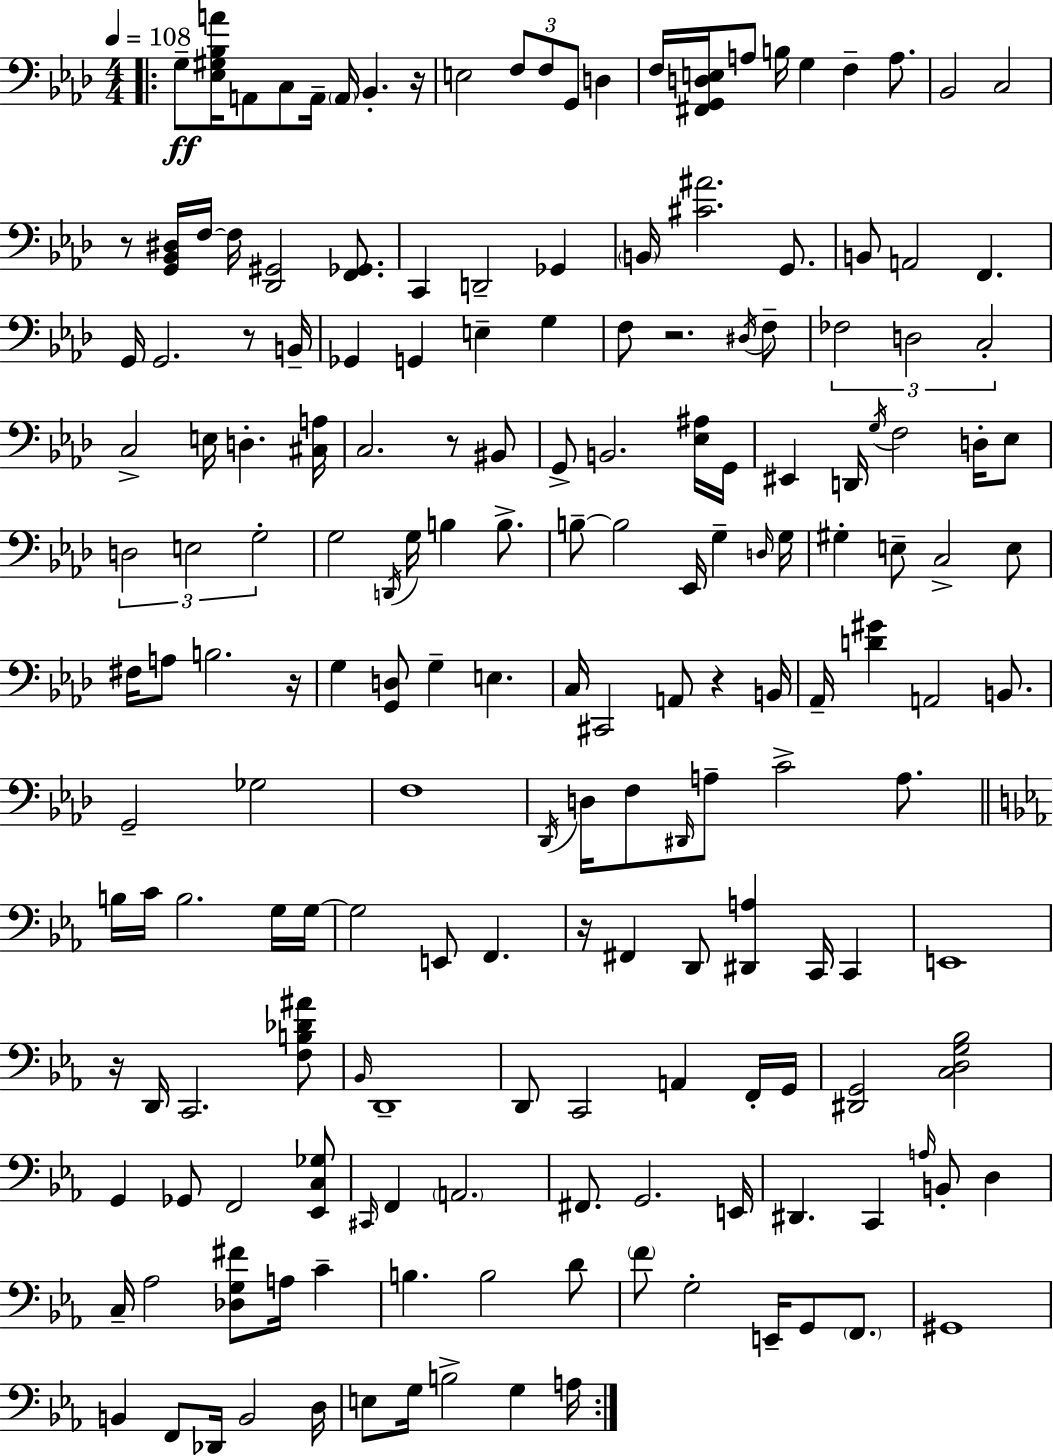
{
  \clef bass
  \numericTimeSignature
  \time 4/4
  \key f \minor
  \tempo 4 = 108
  \repeat volta 2 { \bar ".|:" g8--\ff <ees gis bes a'>16 a,8 c8 a,16-- \parenthesize a,16 bes,4.-. r16 | e2 \tuplet 3/2 { f8 f8 g,8 } d4 | f16 <fis, g, d e>16 a8 b16 g4 f4-- a8. | bes,2 c2 | \break r8 <g, bes, dis>16 f16~ f16 <des, gis,>2 <f, ges,>8. | c,4 d,2-- ges,4 | \parenthesize b,16 <cis' ais'>2. g,8. | b,8 a,2 f,4. | \break g,16 g,2. r8 b,16-- | ges,4 g,4 e4-- g4 | f8 r2. \acciaccatura { dis16 } f8-- | \tuplet 3/2 { fes2 d2 c2-. } | \break c2-> e16 d4.-. <cis a>16 | c2. r8 bis,8 | g,8-> b,2. <ees ais>16 g,16 | eis,4 d,16 \acciaccatura { g16 } f2 d16-. ees8 | \break \tuplet 3/2 { d2 e2 g2-. } | g2 \acciaccatura { d,16 } g16 b4 b8.-> | b8--~ b2 ees,16 g4-- \grace { d16 } g16 | gis4-. e8-- c2-> e8 | \break fis16 a8 b2. r16 | g4 <g, d>8 g4-- e4. | c16 cis,2 a,8 r4 b,16 | aes,16-- <d' gis'>4 a,2 b,8. | \break g,2-- ges2 | f1 | \acciaccatura { des,16 } d16 f8 \grace { dis,16 } a8-- c'2-> a8. | \bar "||" \break \key ees \major b16 c'16 b2. g16 g16~ | g2 e,8 f,4. | r16 fis,4 d,8 <dis, a>4 c,16 c,4 | e,1 | \break r16 d,16 c,2. <f b des' ais'>8 | \grace { bes,16 } d,1-- | d,8 c,2 a,4 f,16-. g,16 | <dis, g,>2 <c d g bes>2 | \break g,4 ges,8 f,2 <ees, c ges>8 | \grace { cis,16 } f,4 \parenthesize a,2. | fis,8. g,2. e,16 | dis,4. c,4 \grace { a16 } b,8-. d4 | \break c16-- aes2 <des g fis'>8 a16 c'4-- | b4. b2 d'8 | \parenthesize f'8 g2-. e,16-- g,8 \parenthesize f,8. | gis,1 | \break b,4 f,8 des,16 b,2 d16 | e8 g16 b2-> g4 a16 | }
}